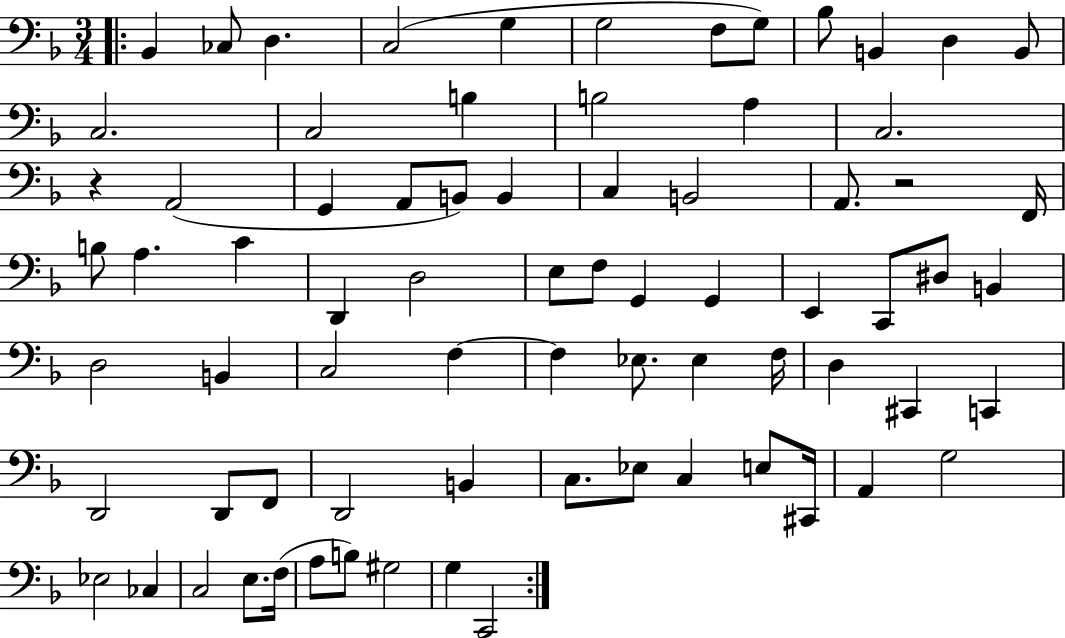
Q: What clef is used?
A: bass